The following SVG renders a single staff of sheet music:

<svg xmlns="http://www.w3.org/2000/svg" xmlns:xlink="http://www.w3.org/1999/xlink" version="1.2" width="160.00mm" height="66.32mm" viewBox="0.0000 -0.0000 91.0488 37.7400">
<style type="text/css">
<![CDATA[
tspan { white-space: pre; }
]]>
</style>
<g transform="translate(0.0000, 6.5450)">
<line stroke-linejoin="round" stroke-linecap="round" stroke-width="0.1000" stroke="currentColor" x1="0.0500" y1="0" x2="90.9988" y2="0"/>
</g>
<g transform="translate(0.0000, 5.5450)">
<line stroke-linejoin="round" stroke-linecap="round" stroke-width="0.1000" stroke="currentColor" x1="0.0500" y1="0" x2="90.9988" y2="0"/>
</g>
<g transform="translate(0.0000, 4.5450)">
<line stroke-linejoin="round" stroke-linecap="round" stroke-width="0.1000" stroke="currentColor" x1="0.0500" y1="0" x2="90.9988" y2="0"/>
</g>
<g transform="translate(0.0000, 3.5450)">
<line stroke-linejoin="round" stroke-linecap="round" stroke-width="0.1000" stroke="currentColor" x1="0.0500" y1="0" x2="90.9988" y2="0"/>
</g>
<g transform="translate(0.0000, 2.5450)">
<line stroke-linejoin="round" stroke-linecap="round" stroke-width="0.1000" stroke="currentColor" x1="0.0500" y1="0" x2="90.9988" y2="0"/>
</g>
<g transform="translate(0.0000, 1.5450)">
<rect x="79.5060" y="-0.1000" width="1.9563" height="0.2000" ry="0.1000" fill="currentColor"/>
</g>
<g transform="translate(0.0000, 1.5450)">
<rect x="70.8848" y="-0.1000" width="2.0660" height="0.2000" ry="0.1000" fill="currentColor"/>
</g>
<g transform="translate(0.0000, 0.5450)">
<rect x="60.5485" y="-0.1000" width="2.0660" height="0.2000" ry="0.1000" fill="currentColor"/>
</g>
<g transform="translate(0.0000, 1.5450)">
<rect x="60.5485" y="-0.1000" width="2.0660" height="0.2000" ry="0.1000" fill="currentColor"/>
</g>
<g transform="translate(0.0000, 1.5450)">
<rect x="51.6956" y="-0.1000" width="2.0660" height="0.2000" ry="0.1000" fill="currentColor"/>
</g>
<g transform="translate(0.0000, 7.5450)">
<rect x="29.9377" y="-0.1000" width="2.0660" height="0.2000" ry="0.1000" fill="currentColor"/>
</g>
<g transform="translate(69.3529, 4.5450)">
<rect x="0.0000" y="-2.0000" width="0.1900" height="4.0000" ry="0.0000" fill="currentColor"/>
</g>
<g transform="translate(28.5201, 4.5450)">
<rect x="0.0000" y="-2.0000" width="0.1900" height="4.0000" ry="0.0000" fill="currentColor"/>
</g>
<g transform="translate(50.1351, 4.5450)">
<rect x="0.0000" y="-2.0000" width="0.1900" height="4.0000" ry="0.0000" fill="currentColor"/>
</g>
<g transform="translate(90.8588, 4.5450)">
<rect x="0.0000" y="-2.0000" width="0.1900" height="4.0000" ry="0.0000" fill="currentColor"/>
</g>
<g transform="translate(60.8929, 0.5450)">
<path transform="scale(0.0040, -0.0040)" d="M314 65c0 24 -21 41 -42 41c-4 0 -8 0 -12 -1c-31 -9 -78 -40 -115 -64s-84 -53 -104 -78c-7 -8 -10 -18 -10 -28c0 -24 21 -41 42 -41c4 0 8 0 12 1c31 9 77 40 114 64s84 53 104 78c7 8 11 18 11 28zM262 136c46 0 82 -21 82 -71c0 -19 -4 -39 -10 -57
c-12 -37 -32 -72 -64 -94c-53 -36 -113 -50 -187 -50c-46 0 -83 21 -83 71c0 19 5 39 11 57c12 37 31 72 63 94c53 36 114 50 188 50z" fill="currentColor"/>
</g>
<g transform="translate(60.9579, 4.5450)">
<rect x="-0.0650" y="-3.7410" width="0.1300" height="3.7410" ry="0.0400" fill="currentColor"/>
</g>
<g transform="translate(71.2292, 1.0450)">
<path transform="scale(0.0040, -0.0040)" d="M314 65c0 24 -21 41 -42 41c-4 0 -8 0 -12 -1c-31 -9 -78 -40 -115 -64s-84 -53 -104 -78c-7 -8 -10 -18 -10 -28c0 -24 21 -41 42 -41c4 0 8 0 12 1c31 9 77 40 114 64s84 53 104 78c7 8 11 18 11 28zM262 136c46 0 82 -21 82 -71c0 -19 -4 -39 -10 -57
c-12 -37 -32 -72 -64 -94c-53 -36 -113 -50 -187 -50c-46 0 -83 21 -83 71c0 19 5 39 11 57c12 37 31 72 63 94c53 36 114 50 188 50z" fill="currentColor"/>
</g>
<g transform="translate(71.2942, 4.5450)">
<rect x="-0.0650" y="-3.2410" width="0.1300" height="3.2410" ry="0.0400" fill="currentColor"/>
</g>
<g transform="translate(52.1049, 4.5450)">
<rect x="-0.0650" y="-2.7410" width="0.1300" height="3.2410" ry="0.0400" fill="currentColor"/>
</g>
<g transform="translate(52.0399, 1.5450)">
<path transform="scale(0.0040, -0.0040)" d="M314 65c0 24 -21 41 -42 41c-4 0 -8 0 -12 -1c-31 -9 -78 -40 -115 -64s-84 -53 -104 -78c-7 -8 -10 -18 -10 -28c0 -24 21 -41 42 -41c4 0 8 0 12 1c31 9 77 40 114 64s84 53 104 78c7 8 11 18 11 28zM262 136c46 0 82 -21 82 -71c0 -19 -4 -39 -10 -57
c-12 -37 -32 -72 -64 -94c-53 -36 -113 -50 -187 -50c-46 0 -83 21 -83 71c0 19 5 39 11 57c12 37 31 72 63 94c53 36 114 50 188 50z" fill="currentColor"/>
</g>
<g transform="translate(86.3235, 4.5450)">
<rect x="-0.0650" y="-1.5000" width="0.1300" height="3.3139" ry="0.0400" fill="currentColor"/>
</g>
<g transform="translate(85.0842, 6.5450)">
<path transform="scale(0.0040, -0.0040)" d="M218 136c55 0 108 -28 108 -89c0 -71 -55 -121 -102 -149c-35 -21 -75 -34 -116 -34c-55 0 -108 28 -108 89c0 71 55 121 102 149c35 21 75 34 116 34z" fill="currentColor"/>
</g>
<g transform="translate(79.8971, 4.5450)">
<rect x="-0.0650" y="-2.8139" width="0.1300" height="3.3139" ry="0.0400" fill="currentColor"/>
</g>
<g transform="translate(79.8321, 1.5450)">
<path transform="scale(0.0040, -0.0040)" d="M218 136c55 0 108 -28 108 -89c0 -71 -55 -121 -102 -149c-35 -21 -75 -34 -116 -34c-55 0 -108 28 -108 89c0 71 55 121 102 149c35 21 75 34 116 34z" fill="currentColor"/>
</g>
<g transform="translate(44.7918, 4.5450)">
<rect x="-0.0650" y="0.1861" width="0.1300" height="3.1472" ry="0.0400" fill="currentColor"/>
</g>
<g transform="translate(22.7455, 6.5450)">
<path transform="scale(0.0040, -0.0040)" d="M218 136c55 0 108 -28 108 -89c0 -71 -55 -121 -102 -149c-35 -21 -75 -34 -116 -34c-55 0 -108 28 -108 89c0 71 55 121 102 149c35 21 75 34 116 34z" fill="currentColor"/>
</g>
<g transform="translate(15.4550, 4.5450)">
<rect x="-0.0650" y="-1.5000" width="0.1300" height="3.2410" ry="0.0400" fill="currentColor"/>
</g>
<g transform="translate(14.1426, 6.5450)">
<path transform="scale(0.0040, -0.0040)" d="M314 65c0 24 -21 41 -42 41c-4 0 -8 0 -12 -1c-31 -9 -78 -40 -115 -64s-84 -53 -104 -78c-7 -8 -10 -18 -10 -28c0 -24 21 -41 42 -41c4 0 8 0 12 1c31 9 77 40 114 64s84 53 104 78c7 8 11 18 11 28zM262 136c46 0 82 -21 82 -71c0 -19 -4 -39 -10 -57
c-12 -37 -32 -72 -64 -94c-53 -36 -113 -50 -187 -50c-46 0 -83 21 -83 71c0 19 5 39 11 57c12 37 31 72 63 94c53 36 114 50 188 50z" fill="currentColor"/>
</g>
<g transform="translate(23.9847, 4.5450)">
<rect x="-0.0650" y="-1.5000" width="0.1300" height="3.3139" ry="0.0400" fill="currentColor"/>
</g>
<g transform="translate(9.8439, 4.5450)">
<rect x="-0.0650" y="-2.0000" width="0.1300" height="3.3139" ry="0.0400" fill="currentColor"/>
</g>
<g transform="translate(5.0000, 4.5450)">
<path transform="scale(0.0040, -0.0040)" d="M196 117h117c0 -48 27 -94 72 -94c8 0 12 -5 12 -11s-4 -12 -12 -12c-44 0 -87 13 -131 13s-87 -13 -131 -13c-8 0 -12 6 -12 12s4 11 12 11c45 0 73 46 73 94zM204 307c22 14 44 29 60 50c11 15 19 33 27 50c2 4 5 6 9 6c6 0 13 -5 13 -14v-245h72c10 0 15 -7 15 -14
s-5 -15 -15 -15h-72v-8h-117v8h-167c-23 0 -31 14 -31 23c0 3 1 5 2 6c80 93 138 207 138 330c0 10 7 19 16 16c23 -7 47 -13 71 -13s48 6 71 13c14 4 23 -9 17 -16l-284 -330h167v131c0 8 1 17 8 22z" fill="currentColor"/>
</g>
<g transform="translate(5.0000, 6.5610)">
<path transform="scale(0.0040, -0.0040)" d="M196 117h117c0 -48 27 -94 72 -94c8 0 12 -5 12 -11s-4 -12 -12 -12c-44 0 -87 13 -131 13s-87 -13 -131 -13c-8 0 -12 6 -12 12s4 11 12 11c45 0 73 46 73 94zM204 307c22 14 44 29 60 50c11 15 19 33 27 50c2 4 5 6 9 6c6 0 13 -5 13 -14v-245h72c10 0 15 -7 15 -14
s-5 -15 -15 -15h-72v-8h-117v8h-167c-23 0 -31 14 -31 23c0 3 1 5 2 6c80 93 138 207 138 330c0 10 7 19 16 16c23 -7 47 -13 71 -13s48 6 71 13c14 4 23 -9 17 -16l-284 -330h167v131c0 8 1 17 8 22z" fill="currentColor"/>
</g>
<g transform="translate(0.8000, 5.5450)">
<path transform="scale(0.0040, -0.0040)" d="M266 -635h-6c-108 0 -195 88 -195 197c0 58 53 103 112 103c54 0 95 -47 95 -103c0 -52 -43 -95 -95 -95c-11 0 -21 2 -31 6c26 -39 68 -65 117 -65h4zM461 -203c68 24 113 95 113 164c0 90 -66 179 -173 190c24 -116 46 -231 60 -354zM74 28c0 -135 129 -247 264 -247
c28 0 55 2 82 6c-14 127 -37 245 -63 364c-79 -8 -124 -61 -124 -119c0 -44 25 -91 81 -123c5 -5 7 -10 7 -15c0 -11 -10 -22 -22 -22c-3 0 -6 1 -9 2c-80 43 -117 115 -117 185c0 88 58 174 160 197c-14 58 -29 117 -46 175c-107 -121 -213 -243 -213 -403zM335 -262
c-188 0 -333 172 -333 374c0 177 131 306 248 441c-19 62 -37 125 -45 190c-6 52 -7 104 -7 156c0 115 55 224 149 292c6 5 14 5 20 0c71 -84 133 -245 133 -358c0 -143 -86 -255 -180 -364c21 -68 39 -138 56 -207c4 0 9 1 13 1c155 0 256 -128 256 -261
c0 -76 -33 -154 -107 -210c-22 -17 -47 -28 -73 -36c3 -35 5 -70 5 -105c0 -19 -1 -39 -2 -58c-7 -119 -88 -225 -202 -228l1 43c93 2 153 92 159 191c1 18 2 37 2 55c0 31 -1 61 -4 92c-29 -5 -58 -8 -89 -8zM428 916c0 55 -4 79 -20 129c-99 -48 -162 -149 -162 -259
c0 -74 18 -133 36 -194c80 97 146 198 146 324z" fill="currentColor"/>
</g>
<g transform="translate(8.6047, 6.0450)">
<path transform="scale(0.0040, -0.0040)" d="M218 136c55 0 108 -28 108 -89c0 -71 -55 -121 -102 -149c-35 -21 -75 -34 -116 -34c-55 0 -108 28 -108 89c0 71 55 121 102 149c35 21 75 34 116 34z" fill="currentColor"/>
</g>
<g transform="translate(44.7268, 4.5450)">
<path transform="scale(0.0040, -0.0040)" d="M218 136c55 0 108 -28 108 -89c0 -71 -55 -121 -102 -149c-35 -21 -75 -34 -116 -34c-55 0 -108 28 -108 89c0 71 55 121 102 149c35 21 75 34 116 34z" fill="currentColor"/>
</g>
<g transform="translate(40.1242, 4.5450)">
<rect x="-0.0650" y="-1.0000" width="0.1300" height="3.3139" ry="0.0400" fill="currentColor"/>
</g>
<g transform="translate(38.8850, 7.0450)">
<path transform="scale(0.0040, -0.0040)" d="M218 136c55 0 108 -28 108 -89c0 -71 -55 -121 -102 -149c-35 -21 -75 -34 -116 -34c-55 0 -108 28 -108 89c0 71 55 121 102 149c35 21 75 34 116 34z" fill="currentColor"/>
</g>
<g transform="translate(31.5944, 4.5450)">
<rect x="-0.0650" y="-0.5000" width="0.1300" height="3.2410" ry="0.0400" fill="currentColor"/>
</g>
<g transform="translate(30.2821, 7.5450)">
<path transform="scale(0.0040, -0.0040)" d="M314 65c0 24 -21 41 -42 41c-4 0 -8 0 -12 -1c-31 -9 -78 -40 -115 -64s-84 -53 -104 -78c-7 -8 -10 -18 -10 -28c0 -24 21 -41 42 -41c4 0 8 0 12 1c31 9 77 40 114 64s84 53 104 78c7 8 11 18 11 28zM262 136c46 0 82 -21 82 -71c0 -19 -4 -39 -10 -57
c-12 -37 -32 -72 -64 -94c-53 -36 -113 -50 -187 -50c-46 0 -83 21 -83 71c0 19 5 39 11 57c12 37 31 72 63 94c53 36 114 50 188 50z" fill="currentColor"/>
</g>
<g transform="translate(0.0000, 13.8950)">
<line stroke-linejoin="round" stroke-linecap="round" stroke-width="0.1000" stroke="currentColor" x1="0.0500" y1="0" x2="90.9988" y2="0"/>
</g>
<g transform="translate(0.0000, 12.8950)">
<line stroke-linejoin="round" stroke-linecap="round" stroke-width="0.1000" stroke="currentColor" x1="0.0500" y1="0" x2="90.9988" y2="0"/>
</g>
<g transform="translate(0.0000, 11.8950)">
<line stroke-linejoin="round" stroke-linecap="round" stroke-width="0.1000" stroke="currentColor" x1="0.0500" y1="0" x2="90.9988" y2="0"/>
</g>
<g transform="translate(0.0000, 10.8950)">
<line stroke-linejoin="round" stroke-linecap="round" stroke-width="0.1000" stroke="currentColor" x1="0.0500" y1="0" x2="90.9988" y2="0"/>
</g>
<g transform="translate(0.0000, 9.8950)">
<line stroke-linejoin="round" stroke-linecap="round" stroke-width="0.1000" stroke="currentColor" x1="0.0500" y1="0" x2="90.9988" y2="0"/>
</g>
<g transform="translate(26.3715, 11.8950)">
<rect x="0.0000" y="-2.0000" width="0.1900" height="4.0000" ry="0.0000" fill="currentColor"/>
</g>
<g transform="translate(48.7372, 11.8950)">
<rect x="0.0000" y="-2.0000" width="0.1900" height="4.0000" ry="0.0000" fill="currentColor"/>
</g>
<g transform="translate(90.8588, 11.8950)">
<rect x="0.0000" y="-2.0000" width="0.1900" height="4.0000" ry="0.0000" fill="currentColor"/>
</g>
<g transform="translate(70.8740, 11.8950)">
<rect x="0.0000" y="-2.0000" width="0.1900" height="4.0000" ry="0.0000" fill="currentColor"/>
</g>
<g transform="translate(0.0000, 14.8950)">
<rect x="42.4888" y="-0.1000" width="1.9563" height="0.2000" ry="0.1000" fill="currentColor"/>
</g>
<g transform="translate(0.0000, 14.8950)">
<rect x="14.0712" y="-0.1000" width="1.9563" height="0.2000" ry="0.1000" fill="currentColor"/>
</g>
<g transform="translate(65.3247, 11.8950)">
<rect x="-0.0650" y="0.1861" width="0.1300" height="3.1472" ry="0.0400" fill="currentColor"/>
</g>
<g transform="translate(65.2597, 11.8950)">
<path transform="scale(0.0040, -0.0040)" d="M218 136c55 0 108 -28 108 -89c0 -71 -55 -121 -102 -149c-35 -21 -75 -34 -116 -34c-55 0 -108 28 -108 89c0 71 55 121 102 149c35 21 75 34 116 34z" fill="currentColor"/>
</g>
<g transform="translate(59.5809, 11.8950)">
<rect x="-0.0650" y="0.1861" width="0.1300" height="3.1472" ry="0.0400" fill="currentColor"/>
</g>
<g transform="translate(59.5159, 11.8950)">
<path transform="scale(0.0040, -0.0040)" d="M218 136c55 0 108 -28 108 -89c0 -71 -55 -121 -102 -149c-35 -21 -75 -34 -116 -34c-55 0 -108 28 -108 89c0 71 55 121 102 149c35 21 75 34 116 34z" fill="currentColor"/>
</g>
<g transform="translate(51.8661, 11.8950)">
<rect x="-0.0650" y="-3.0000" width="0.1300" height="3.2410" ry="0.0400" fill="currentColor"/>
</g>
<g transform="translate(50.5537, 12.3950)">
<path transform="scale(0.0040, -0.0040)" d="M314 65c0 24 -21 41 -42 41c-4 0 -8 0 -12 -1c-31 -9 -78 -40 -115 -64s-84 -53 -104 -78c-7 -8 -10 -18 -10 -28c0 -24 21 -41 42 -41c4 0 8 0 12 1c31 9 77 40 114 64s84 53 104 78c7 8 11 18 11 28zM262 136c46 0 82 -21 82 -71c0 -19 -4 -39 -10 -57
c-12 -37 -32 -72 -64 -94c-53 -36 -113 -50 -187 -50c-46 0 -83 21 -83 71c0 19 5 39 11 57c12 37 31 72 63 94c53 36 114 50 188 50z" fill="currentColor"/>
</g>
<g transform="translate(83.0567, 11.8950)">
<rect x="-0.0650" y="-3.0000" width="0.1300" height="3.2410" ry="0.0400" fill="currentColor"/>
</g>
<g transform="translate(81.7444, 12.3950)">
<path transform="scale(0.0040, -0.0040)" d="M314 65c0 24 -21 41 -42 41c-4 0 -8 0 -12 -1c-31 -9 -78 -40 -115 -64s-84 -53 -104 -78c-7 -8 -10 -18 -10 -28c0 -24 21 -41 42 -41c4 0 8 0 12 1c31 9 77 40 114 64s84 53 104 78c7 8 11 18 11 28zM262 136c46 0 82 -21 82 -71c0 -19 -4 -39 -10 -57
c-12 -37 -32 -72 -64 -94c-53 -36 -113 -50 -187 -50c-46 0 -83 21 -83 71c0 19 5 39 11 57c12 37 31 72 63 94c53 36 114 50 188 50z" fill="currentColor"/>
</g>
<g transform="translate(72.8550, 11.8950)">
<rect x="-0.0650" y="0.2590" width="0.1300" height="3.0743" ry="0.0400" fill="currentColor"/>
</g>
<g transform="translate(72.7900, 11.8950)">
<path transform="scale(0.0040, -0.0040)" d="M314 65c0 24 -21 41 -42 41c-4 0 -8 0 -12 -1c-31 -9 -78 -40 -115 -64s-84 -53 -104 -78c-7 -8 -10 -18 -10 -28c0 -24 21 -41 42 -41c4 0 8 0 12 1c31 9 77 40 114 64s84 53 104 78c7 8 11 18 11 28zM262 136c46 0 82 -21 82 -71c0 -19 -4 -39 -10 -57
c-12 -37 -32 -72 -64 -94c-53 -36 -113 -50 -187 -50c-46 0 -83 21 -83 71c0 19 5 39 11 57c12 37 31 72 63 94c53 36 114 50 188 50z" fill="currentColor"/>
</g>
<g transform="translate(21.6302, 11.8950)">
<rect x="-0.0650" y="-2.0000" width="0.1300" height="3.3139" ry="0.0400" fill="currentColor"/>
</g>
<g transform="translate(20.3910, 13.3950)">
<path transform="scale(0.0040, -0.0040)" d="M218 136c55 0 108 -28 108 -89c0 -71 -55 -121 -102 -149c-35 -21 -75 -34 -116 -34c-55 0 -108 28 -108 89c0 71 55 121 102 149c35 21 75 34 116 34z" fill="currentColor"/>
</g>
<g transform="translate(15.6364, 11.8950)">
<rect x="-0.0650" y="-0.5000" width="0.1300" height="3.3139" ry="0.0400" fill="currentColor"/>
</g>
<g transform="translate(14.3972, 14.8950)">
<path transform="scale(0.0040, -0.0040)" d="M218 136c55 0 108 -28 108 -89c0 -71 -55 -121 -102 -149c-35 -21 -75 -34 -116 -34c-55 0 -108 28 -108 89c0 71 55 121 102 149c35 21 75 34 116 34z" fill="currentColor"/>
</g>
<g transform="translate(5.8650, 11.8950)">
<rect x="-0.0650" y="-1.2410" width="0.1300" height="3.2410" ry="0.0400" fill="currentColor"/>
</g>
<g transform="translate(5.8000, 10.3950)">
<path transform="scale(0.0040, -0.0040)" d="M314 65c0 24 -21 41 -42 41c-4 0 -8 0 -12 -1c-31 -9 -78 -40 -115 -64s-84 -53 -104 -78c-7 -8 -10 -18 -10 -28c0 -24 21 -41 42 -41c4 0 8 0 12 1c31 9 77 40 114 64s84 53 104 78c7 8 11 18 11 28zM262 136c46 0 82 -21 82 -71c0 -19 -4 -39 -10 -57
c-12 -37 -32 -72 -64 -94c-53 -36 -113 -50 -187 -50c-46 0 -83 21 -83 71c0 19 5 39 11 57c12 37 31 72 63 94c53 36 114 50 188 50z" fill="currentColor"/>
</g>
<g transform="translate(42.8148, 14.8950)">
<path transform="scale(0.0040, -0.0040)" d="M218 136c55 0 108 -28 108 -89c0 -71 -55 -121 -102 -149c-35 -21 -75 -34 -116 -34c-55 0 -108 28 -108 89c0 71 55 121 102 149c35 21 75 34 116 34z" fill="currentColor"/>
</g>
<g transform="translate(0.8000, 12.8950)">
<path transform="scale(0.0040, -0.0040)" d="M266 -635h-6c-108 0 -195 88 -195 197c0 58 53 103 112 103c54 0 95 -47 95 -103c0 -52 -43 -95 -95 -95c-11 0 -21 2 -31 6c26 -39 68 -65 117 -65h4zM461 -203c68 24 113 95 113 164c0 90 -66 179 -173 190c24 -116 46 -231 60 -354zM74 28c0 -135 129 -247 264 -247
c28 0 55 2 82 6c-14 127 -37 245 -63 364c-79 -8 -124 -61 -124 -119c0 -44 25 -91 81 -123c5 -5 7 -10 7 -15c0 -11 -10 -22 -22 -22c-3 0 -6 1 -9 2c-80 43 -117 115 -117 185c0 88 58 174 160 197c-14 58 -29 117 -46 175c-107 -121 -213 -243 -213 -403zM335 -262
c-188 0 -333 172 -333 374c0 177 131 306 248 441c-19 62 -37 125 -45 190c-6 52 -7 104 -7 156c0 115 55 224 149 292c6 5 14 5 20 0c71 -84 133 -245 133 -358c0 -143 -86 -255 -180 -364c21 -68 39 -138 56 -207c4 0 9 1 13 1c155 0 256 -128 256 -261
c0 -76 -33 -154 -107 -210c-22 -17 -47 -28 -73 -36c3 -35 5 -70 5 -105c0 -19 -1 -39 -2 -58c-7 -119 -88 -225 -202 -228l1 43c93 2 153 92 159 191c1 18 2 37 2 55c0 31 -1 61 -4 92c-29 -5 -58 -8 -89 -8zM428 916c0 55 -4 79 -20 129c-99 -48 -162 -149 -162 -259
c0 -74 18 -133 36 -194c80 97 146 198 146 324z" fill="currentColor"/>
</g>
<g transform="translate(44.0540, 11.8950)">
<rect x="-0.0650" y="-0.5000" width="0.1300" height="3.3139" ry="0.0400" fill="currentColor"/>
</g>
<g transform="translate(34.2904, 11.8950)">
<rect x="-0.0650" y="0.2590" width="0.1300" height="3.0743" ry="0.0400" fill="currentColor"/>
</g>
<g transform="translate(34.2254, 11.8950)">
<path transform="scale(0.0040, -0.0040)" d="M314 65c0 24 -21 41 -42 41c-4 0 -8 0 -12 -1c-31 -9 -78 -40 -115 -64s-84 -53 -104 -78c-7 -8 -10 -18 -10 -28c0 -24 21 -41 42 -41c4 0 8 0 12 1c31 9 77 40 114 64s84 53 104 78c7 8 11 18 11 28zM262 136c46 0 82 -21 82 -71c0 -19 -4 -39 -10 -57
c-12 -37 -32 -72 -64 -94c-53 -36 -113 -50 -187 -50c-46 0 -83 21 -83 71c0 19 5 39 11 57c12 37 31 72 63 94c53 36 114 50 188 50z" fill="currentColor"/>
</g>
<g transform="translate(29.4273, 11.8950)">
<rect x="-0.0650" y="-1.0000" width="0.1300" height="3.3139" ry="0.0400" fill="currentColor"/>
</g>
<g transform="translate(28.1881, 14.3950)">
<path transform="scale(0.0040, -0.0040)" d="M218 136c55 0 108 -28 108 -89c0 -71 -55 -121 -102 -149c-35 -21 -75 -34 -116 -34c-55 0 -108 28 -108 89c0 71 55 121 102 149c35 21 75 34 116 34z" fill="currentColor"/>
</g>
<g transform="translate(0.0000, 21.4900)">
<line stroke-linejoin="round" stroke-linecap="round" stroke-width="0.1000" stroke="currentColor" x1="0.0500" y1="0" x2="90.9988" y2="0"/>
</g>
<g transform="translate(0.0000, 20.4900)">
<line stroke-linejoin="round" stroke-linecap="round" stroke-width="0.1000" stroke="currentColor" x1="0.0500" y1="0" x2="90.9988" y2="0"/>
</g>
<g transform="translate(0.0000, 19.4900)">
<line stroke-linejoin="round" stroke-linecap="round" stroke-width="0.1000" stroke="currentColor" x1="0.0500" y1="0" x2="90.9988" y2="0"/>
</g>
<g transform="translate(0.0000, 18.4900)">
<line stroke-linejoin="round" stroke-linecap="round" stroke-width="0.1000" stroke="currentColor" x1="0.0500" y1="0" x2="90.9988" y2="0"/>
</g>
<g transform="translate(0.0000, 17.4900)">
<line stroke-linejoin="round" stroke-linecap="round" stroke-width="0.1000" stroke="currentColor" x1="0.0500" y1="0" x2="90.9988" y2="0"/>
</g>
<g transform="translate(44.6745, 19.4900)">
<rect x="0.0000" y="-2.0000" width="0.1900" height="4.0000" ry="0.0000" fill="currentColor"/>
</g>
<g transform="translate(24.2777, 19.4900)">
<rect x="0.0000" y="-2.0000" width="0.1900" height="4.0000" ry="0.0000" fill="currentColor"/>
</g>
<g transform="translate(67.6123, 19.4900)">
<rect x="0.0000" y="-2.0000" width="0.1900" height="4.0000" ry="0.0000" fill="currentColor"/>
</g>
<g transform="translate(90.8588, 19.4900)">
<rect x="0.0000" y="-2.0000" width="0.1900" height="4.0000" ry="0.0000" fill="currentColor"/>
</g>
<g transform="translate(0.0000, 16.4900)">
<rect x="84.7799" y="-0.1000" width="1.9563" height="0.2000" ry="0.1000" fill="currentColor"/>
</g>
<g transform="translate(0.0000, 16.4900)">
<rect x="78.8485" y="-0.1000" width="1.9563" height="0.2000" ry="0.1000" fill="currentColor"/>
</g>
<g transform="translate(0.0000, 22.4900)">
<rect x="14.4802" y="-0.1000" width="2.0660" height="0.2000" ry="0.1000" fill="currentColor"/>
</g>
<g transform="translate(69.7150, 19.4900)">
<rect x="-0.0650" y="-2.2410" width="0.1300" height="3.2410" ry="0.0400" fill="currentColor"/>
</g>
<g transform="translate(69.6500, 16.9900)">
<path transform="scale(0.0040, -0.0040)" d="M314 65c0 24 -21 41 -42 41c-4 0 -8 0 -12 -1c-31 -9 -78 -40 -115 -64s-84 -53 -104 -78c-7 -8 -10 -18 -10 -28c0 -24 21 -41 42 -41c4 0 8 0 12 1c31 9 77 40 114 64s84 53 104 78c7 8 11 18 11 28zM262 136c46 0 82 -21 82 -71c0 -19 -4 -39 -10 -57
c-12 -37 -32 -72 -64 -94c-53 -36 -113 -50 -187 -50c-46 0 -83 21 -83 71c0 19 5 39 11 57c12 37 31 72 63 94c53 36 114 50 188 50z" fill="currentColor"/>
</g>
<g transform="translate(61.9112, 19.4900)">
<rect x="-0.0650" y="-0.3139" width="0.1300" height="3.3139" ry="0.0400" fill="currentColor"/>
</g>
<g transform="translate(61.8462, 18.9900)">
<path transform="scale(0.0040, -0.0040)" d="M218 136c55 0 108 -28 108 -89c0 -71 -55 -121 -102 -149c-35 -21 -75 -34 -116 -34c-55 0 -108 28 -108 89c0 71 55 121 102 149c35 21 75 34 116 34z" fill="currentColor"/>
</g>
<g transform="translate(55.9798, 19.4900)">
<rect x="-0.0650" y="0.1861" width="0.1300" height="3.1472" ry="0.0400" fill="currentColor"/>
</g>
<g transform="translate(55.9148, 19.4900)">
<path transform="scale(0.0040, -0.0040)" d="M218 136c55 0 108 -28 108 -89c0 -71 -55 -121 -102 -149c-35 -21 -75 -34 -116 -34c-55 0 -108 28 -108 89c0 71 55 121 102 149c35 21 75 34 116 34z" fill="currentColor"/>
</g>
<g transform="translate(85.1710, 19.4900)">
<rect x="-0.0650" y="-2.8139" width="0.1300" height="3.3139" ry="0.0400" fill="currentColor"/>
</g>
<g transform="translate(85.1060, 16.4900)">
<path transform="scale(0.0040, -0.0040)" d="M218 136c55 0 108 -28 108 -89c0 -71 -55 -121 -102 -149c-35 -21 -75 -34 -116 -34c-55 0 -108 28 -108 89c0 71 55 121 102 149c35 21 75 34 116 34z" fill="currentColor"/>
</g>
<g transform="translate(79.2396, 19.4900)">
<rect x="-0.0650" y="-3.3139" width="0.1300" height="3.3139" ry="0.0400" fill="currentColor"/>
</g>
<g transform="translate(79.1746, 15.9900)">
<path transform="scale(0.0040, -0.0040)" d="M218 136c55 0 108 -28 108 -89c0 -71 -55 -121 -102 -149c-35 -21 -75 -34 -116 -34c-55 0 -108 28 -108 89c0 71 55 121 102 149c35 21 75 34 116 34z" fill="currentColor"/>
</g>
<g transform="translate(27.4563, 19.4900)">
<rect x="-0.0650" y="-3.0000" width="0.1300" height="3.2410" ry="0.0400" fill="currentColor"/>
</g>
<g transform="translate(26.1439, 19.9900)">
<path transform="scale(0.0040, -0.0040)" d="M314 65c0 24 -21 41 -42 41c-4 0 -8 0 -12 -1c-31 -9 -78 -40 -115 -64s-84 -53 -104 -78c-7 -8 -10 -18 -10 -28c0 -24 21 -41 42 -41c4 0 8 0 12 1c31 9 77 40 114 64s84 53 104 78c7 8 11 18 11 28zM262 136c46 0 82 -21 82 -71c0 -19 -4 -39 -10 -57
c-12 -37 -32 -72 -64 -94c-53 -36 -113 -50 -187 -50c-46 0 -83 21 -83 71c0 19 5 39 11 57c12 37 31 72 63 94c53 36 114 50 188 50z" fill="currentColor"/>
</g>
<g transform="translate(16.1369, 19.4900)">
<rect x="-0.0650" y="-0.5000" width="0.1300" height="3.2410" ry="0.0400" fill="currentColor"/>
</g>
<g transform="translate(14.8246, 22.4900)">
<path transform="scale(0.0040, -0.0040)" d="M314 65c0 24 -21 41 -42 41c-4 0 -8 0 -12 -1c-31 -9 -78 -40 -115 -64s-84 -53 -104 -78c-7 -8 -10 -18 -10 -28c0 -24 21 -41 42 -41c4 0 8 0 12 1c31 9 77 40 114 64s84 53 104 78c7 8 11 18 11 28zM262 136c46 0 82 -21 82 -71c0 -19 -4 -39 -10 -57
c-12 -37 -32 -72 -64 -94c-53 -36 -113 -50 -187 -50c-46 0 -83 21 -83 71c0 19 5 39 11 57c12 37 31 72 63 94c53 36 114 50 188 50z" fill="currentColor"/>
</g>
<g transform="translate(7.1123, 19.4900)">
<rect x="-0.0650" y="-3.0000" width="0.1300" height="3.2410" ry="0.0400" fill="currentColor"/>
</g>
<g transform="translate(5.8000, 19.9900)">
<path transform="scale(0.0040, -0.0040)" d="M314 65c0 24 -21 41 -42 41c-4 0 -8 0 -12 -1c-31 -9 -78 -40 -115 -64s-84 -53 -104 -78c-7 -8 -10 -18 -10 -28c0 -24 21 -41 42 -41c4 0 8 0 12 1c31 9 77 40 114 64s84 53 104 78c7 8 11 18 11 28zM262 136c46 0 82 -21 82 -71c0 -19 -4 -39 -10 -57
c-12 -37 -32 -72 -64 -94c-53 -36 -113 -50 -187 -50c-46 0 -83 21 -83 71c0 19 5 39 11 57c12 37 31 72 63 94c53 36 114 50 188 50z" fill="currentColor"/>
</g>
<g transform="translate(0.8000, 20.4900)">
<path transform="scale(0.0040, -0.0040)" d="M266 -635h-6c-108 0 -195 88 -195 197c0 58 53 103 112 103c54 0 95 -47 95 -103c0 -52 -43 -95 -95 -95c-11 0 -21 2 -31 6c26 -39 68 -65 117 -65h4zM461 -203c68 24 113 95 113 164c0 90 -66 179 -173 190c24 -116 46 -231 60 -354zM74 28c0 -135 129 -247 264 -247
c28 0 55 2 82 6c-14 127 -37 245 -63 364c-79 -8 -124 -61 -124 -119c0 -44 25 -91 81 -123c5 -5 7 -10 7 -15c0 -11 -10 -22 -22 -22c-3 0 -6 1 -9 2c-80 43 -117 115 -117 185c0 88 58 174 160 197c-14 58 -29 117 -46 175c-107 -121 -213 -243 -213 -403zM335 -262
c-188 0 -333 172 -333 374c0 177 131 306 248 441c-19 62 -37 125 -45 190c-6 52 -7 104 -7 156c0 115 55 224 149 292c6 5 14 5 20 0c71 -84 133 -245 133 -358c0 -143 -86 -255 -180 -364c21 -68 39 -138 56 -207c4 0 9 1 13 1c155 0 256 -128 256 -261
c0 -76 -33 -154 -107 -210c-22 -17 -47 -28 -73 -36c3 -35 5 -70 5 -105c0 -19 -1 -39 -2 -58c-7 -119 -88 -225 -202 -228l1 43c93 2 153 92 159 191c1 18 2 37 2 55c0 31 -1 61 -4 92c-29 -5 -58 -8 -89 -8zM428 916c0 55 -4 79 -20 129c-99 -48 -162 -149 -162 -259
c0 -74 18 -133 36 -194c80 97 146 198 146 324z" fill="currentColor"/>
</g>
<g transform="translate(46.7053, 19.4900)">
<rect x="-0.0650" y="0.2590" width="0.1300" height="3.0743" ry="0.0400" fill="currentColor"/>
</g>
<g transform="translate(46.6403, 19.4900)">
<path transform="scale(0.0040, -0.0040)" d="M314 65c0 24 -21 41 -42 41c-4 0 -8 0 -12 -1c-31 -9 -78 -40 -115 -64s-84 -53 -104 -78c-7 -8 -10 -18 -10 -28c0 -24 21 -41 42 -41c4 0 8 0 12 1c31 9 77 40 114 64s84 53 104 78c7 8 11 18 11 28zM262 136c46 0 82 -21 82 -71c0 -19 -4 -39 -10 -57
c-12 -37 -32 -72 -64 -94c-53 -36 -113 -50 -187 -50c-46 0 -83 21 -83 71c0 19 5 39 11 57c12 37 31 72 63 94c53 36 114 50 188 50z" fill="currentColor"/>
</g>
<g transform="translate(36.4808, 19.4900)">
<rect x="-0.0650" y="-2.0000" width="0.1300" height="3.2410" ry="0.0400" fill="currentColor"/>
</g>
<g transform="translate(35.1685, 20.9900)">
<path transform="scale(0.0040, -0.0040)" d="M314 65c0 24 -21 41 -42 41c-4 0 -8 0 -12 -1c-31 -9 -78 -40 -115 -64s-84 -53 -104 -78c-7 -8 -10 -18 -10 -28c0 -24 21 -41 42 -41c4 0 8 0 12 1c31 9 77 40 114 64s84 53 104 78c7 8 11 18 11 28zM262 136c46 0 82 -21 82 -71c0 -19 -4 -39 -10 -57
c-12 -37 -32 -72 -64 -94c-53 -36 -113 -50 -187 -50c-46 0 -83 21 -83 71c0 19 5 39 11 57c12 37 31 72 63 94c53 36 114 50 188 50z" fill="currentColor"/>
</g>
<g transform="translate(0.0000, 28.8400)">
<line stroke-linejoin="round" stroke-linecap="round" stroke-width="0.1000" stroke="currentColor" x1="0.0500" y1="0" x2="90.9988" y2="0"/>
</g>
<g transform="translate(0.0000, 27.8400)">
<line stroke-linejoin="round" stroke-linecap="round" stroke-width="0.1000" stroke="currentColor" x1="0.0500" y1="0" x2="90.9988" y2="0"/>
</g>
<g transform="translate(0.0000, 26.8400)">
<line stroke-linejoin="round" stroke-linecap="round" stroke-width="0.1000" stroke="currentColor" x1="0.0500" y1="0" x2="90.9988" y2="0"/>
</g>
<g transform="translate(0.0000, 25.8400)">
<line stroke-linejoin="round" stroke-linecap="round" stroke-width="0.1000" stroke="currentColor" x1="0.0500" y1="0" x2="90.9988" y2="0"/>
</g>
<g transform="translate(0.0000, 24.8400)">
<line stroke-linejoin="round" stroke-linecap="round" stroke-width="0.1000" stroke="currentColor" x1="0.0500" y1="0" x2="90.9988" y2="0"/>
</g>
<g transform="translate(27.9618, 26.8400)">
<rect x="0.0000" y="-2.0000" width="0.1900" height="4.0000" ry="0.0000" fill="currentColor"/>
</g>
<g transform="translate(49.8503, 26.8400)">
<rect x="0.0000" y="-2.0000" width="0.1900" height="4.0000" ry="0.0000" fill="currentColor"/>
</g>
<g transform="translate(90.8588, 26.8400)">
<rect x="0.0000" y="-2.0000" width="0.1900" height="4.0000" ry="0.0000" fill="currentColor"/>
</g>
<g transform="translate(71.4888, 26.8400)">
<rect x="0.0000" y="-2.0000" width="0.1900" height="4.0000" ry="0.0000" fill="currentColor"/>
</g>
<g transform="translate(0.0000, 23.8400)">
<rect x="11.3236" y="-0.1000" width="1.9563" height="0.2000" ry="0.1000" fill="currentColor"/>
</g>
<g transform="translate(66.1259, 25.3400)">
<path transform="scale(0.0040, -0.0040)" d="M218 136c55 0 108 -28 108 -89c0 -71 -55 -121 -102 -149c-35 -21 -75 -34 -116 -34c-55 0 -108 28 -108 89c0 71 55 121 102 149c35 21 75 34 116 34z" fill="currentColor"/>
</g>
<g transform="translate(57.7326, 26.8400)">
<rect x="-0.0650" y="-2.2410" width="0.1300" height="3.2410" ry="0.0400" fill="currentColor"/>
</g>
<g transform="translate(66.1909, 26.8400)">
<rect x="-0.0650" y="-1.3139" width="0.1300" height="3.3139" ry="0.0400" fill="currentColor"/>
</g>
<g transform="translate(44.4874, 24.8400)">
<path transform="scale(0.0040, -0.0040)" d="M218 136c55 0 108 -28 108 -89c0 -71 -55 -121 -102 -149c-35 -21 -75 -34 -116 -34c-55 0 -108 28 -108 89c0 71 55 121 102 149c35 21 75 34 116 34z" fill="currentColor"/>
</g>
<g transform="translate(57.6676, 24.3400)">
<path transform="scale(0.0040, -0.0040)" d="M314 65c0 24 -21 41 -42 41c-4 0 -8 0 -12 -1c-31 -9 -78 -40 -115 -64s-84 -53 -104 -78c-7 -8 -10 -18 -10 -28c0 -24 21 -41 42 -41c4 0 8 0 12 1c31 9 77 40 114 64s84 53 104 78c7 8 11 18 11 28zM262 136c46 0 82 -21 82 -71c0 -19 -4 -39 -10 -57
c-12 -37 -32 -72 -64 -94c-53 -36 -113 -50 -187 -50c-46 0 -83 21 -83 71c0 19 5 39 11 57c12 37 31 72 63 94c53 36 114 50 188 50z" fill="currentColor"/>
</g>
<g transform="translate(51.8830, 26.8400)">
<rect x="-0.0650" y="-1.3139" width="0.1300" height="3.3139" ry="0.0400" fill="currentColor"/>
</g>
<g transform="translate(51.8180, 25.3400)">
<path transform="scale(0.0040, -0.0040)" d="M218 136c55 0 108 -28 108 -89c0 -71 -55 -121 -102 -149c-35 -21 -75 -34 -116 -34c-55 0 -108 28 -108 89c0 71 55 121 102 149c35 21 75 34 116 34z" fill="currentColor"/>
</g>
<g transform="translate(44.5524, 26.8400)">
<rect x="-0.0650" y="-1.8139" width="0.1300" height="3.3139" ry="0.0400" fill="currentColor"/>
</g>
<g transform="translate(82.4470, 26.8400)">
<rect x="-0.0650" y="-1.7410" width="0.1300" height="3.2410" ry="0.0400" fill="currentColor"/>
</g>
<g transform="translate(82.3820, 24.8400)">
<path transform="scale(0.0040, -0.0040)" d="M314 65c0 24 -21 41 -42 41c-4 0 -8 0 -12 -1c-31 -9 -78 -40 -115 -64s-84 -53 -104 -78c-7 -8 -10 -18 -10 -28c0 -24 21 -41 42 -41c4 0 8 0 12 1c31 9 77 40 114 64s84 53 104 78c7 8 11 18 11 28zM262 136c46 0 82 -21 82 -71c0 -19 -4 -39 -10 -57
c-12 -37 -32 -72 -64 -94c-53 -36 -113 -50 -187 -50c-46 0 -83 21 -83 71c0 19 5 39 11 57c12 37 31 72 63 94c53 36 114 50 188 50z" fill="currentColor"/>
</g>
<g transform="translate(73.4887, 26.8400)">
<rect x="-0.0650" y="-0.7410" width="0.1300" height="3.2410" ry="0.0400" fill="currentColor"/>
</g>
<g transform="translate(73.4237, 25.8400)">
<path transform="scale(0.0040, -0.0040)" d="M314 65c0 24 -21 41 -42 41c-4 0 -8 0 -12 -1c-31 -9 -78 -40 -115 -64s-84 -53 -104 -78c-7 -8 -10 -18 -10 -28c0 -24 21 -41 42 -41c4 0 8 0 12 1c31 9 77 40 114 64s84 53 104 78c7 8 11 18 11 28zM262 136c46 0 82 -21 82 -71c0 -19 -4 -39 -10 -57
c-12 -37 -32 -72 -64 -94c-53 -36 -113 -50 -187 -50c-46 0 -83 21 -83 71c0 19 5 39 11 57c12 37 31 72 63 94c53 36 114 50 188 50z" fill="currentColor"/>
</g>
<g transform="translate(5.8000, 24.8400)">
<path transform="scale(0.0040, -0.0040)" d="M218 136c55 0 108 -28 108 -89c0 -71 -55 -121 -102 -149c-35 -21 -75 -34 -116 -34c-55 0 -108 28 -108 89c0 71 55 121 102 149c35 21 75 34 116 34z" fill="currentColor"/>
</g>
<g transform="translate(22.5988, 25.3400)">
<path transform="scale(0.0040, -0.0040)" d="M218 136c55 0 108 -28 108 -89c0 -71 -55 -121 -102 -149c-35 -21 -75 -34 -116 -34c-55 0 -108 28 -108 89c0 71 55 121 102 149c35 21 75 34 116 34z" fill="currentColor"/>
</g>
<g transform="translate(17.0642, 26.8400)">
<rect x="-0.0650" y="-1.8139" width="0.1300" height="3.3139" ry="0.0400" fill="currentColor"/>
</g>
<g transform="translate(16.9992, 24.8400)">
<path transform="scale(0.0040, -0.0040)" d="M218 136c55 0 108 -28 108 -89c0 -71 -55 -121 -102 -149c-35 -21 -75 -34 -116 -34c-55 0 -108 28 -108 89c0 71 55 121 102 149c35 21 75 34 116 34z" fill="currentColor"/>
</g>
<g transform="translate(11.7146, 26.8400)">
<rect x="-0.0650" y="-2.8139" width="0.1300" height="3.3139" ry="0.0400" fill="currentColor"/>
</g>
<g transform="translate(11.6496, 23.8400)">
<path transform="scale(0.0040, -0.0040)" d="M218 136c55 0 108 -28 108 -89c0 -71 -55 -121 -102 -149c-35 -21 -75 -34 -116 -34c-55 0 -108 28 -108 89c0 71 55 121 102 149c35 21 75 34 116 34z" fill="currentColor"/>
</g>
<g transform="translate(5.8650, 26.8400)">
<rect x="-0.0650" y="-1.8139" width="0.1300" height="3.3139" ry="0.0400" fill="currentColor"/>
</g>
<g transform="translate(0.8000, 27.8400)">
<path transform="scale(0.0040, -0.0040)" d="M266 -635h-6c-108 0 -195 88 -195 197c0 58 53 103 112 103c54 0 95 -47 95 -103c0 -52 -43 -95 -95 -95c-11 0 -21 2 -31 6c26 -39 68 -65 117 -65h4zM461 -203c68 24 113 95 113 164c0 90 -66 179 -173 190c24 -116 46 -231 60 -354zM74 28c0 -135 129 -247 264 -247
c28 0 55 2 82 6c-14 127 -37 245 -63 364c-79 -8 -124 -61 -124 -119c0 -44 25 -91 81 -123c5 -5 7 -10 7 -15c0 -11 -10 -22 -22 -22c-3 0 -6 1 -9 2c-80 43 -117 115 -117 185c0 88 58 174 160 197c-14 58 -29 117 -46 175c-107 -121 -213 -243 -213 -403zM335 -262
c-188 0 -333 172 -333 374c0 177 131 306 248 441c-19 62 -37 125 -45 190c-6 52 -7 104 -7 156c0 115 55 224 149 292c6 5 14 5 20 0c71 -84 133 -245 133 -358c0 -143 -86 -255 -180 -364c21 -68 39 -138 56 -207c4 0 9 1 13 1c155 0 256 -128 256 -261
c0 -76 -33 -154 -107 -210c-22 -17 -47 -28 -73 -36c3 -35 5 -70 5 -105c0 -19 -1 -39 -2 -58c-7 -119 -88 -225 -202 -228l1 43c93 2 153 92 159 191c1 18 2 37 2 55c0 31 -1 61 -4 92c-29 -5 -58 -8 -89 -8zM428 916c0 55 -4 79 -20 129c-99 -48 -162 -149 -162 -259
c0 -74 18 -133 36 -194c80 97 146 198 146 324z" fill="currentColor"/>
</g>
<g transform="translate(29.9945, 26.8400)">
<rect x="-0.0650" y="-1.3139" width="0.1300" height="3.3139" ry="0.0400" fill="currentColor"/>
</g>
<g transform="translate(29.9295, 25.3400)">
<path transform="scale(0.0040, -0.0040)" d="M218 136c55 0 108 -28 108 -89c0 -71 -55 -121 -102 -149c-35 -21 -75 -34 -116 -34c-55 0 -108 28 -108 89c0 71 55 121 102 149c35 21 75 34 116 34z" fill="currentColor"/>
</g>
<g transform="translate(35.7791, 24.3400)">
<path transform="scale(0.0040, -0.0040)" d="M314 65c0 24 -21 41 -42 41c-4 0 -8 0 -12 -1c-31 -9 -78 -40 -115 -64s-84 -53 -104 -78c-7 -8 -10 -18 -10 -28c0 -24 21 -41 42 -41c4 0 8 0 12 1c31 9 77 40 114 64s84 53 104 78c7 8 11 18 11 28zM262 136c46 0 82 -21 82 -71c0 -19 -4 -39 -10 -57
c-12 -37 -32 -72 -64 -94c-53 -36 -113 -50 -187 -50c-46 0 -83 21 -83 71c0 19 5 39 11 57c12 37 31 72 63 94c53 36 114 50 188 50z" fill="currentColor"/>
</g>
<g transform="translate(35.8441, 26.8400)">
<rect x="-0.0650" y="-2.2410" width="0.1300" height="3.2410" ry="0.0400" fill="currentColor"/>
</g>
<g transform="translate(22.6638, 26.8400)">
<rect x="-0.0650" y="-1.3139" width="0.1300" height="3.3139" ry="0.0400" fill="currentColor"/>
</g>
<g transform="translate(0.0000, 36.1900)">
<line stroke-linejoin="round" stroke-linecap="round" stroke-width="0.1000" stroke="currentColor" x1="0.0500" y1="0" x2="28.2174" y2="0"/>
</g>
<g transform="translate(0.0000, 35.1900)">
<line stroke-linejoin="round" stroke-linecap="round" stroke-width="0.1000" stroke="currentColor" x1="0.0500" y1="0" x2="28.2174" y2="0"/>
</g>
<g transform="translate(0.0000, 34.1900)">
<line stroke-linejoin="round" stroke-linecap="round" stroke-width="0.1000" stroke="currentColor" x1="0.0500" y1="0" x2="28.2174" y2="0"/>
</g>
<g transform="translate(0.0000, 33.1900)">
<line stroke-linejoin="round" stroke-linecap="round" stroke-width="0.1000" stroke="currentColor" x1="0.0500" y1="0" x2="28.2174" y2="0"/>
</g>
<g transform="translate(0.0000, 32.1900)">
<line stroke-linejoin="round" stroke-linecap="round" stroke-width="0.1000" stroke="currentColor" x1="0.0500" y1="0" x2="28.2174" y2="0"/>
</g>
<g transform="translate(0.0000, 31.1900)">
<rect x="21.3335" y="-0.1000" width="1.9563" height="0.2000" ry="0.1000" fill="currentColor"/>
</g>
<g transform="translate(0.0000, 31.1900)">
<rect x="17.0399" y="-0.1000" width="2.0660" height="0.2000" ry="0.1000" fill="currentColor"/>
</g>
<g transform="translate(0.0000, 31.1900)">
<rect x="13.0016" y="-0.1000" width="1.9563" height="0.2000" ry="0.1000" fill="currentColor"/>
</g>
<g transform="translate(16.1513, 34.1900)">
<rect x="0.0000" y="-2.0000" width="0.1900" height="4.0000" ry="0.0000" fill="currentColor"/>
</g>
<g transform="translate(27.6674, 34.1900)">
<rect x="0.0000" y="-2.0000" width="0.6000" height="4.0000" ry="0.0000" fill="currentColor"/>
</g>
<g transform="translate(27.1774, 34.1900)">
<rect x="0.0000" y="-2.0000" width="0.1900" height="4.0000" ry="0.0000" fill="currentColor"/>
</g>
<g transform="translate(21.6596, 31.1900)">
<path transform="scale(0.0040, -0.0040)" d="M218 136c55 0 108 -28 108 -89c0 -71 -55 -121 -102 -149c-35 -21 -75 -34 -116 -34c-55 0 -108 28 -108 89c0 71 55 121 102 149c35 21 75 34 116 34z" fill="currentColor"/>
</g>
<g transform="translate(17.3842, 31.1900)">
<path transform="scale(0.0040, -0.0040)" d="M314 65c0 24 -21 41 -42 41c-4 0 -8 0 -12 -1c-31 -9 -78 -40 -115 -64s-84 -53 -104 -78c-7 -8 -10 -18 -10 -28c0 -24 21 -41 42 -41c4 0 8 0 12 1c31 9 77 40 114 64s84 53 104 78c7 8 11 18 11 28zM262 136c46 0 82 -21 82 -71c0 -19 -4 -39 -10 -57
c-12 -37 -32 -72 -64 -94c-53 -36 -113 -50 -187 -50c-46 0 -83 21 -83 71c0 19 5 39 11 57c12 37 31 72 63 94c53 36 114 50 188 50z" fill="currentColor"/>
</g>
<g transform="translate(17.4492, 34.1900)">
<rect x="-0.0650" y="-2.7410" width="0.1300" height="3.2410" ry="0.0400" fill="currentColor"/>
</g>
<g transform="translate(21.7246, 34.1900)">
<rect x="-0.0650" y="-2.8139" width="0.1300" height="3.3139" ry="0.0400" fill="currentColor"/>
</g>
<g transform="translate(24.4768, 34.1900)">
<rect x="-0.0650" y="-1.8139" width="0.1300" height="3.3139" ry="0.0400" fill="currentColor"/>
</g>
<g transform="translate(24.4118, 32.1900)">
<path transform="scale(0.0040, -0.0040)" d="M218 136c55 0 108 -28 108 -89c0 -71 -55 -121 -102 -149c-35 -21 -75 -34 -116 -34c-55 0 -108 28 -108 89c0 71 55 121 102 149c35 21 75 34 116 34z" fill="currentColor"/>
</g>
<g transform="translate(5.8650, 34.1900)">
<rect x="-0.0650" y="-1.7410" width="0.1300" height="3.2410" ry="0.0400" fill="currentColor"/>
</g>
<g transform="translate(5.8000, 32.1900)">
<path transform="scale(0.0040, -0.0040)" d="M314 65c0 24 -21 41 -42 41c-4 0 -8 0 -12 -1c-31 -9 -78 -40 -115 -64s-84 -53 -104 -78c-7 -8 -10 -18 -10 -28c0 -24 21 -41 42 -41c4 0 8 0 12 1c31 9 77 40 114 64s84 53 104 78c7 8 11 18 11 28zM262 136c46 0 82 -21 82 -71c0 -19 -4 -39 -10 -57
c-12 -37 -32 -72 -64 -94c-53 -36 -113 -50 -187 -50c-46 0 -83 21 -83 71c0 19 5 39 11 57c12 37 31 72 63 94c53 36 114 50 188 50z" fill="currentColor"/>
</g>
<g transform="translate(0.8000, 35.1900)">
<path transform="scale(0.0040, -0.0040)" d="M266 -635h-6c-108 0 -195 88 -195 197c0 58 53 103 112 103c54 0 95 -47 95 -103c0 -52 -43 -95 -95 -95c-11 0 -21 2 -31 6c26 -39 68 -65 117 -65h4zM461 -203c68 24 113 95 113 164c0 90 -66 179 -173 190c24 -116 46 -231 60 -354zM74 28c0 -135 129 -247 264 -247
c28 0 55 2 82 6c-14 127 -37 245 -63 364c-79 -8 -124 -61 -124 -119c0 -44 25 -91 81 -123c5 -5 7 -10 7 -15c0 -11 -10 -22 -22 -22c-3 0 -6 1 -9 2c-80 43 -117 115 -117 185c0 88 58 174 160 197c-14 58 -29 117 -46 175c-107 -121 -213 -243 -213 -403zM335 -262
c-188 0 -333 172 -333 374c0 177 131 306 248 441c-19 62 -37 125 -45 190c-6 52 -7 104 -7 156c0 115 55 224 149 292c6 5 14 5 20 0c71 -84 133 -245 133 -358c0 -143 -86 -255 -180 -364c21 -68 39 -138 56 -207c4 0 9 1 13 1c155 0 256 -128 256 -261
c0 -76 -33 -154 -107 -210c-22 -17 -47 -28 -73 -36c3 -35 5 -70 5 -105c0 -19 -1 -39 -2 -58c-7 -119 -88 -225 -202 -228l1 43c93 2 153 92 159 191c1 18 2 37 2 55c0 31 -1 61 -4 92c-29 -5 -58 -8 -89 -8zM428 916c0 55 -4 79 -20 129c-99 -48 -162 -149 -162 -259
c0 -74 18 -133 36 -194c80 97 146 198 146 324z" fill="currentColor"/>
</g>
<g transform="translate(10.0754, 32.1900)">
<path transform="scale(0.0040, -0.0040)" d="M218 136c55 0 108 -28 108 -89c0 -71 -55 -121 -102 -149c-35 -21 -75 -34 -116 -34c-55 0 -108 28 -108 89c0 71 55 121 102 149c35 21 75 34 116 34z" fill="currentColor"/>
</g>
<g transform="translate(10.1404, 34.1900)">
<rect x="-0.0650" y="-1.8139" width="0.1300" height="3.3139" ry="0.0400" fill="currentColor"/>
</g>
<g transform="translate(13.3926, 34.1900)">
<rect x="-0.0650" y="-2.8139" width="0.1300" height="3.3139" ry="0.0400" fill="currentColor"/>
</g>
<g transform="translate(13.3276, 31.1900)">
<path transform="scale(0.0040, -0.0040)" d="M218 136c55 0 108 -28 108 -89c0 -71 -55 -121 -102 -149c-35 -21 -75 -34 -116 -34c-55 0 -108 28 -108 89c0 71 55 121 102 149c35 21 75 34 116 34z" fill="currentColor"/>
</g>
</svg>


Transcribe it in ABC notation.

X:1
T:
M:4/4
L:1/8
K:C
F2 E4 E2 | C4 D2 B2 | a4 c'4 | b4 a2 E2 |
e4 C2 F2 | D2 B4 C2 | A4 B2 B2 | B4 A4 |
A4 C4 | A4 F4 | B4 B2 c2 | g4 b2 a2 |
f2 a2 f2 e2 | e2 g4 f2 | e2 g4 e2 | d4 f4 |
f4 f2 a2 | a4 a2 f2 |]